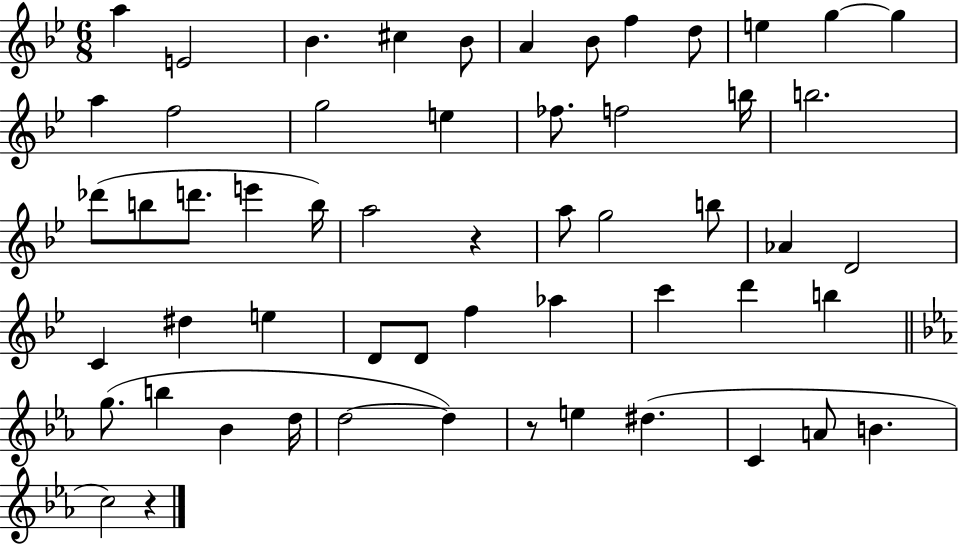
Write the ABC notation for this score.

X:1
T:
M:6/8
L:1/8
K:Bb
a2 =E4 | B3 ^c2 B | A2 B f2 d | =e2 g2- g2 |
a2 f4 | g4 =e2 | _f3/2 =f4 =b/2 | =b6 |
(_d' =b =d'3/2 =e'2 =b/2) | a4 z2 | a g4 =b | _A2 D4 |
C2 ^d2 =e2 | D D f2 _a2 | c'2 d'2 =b2 ||
K:Cm
(g3/2 =b2 _B2 d/2 | d4- d2) | z =e2 (^d3 | C2 =A =B3 |
c4) z2 |]